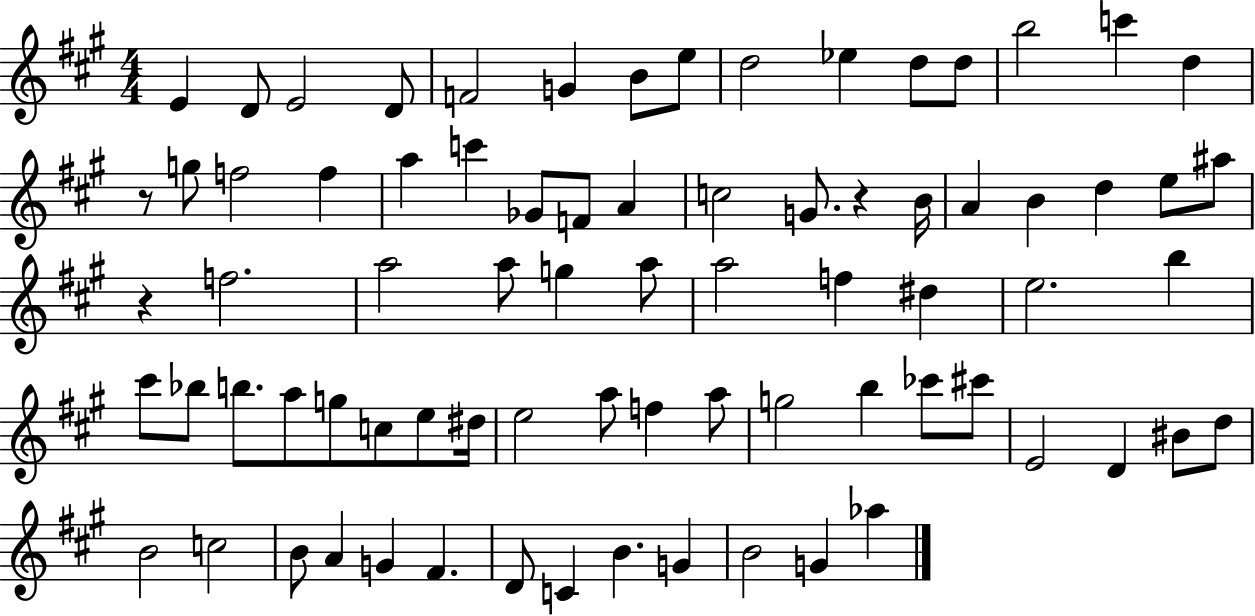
E4/q D4/e E4/h D4/e F4/h G4/q B4/e E5/e D5/h Eb5/q D5/e D5/e B5/h C6/q D5/q R/e G5/e F5/h F5/q A5/q C6/q Gb4/e F4/e A4/q C5/h G4/e. R/q B4/s A4/q B4/q D5/q E5/e A#5/e R/q F5/h. A5/h A5/e G5/q A5/e A5/h F5/q D#5/q E5/h. B5/q C#6/e Bb5/e B5/e. A5/e G5/e C5/e E5/e D#5/s E5/h A5/e F5/q A5/e G5/h B5/q Cb6/e C#6/e E4/h D4/q B#4/e D5/e B4/h C5/h B4/e A4/q G4/q F#4/q. D4/e C4/q B4/q. G4/q B4/h G4/q Ab5/q